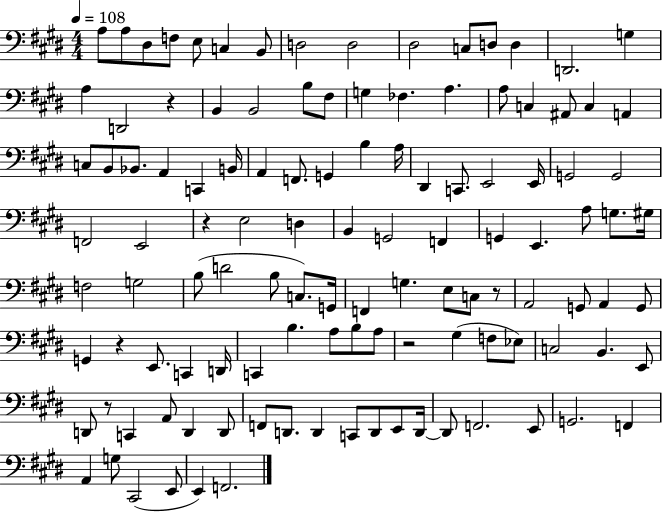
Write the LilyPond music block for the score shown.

{
  \clef bass
  \numericTimeSignature
  \time 4/4
  \key e \major
  \tempo 4 = 108
  a8 a8 dis8 f8 e8 c4 b,8 | d2 d2 | dis2 c8 d8 d4 | d,2. g4 | \break a4 d,2 r4 | b,4 b,2 b8 fis8 | g4 fes4. a4. | a8 c4 ais,8 c4 a,4 | \break c8 b,8 bes,8. a,4 c,4 b,16 | a,4 f,8. g,4 b4 a16 | dis,4 c,8. e,2 e,16 | g,2 g,2 | \break f,2 e,2 | r4 e2 d4 | b,4 g,2 f,4 | g,4 e,4. a8 g8. gis16 | \break f2 g2 | b8( d'2 b8 c8.) g,16 | f,4 g4. e8 c8 r8 | a,2 g,8 a,4 g,8 | \break g,4 r4 e,8. c,4 d,16 | c,4 b4. a8 b8 a8 | r2 gis4( f8 ees8) | c2 b,4. e,8 | \break d,8 r8 c,4 a,8 d,4 d,8 | f,8 d,8. d,4 c,8 d,8 e,8 d,16~ | d,8 f,2. e,8 | g,2. f,4 | \break a,4 g8 cis,2( e,8 | e,4) f,2. | \bar "|."
}